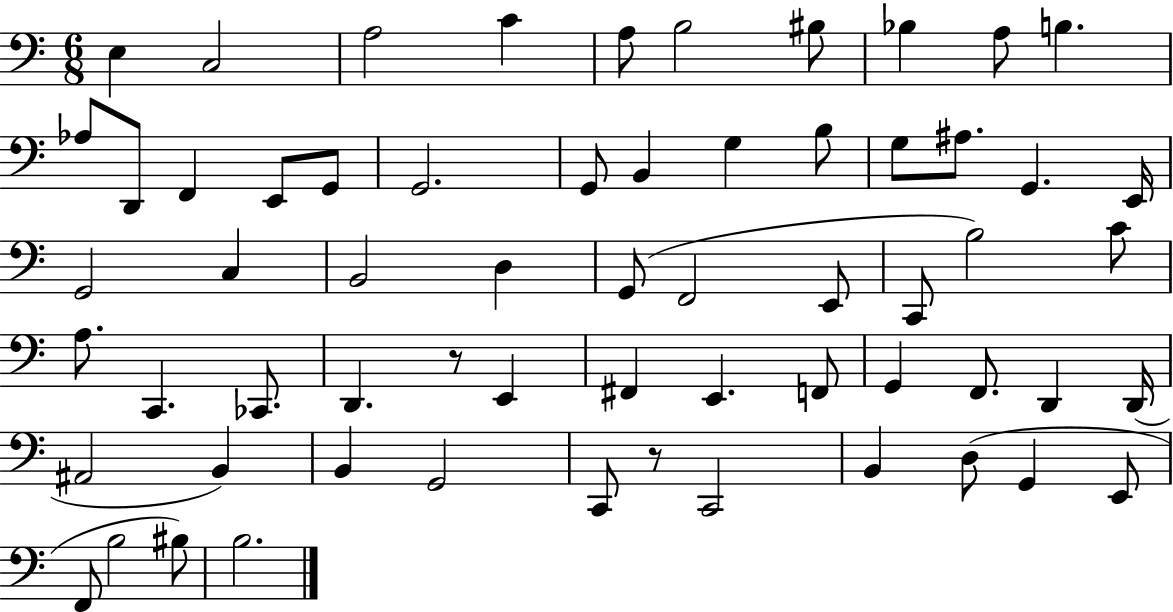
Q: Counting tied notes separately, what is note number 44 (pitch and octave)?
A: F2